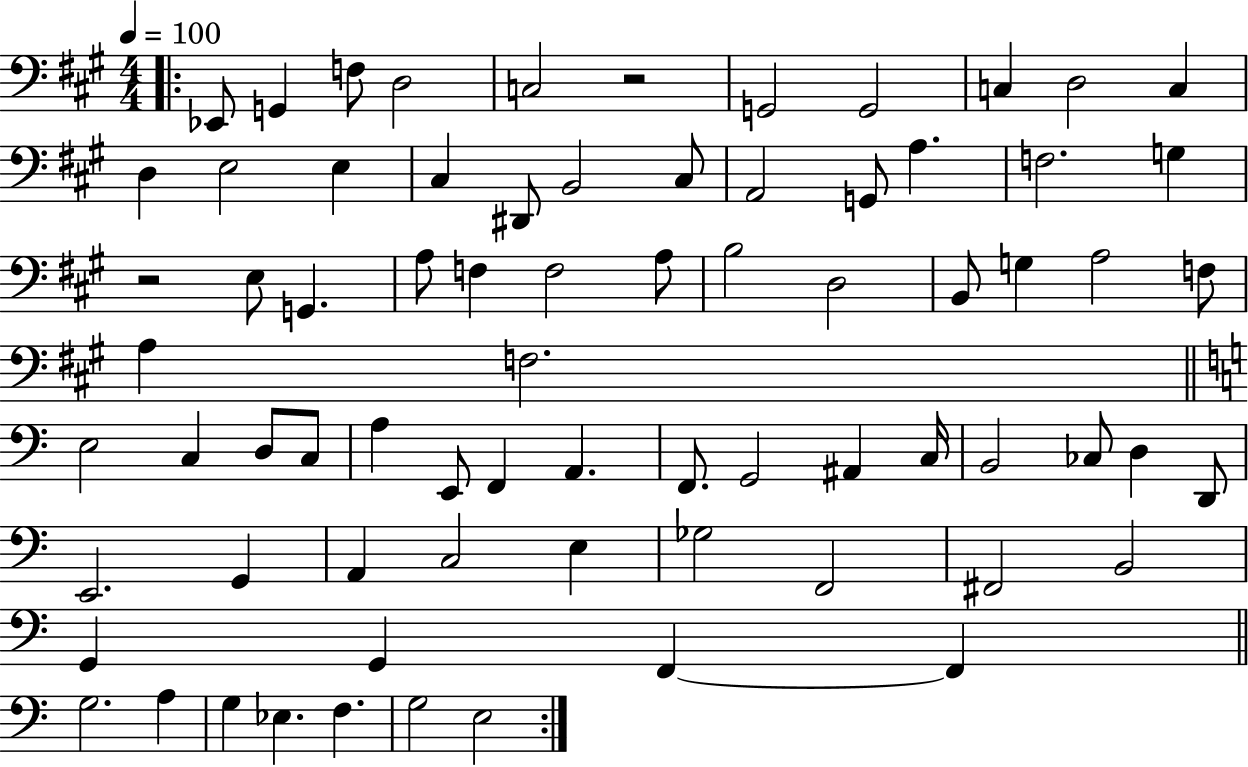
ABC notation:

X:1
T:
M:4/4
L:1/8
Q:1/4=100
K:A clef=bass
|: _E,, =G,,2 =F, D,4 | =C,4 z4 | =G,,4 =G,,4 | =C,2 D,4 =C,2 |
D,2 E,4 E,2 | C,2 ^D,, B,,4 C, | A,,4 =G,, A,3 | =F,6 =G,2 |
z4 E, =G,,3 | A, =F,2 =F,4 A, | B,4 D,4 | B,, =G,2 A,4 =F, |
A,2 =F,6 ||
K:C clef=bass
E,4 C,2 D, C, | A,2 E,, F,,2 A,,3 | F,,3/2 G,,4 ^A,,2 C,/2 | B,,4 _C, D,2 D,, |
E,,6 G,,2 | A,,2 C,4 E,2 | _G,4 F,,4 | ^F,,4 B,,4 |
G,,2 G,,2 F,,2- F,,2 ||
K:C clef=bass
G,6 A,2 | G,2 _E,3 F,3 | G,4 E,4 :|